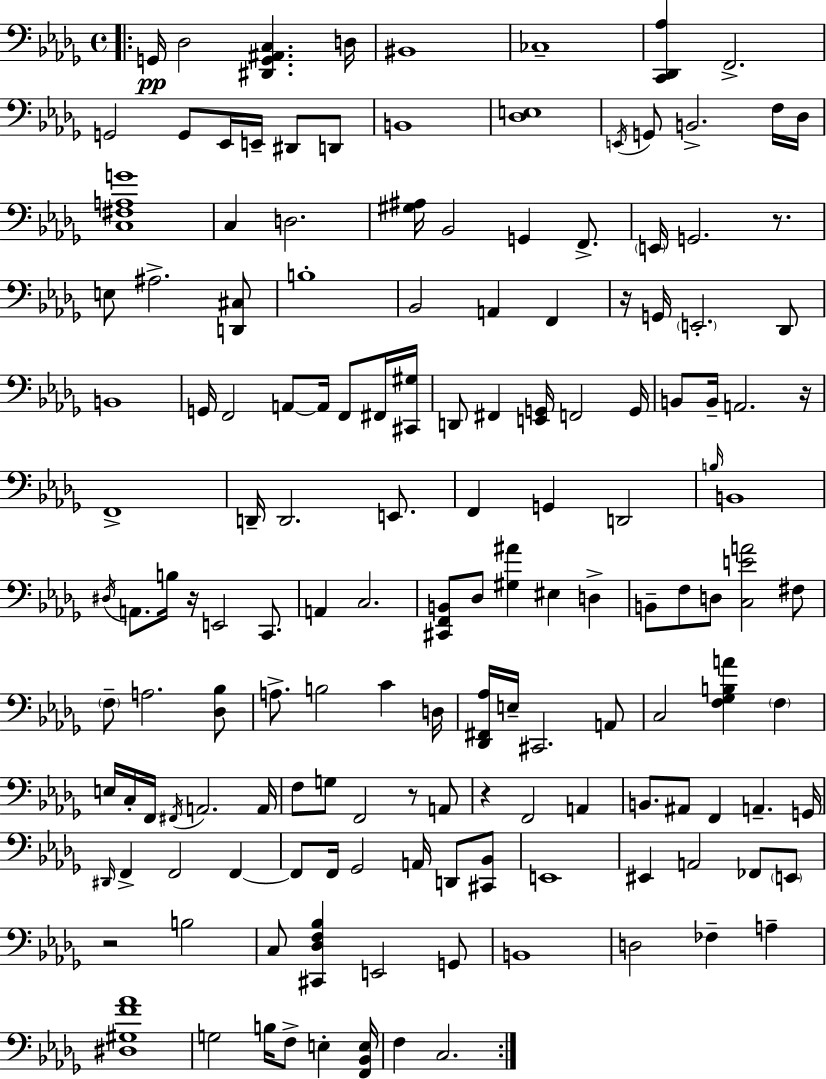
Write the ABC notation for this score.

X:1
T:
M:C
L:1/8
K:Bbm clef=bass
|: !pp!=G,,/2 D,4 [^D,,=G,,^A,,C,]3 =D,/2 | ^B,,8 | !tenuto!_C,8 | [C,,D,,A,]2 !accent!F,,6 |
=G,,4 =G,, E,,/2 !tenuto!=E,,/2 ^D,, =D,, | =B,,8 | [D,=E,]8 | {/=E,,/2} =G,, !accent!=B,,6 F,/2 D,/2 |
[C,^F,=A,=G]8 | C,2 =D,6 | [^G,^A,]/2 B,,4 =G,,2 !accent!F,,3/2 | =E,,/2 =G,,6 z3/2 |
=E, !accent!^A,6 [=D,,^C,] | .=B,8 | B,,4 =A,,2 F,,2 | z/2 =G,,/2 .=E,,6 D,, |
=B,,8 | =G,,/2 F,,4 =A,,- =A,,/2 F,, ^F,,/2 [^C,,^G,]/2 | =D,, ^F,,2 [=E,,=G,,]/2 =F,,4 =G,,/2 | =B,, !tenuto!=B,,/2 =A,,6 z/2 |
!accent!F,,8 | !tenuto!=D,,/2 =D,,6 =E,,3/2 | F,,2 =G,,2 =D,,4 | {=B,/2} =B,,8 |
{/^D,/2} =A,,3/2 =B,/2 z/2 =E,,4 C,,3/2 | =A,,2 C,6 | [^C,,F,,=B,,] D, [^G,^A]2 ^E,2 !accent!=D,2 | !tenuto!=B,, F, =D, [C,=E=A]4 ^F, |
!tenuto!F, =A,6 [D,B,] | !accent!=A,3/2 =B,4 C2 =D,/2 | [D,,^F,,A,]/2 !tenuto!=E,/2 ^C,,6 =A,, | C,4 [F,G,=B,=A]2 F,2 |
=E,/2 .C,/2 F,,/2 {/^F,,/2} =A,,6 =A,,/2 | F, =G, F,,4 z =A,, | z2 F,,4 =A,,2 | =B,,3/2 ^A,, F,,2 !tenuto!=A,,3 =G,,/2 |
{^D,,/2} !accent!F,,2 F,,4 F,,2- | F,, F,,/2 G,,4 =A,,/2 =D,, [^C,,B,,] | =E,,8 | ^E,,2 =A,,4 _F,, =E,, |
z4 =B,4 | C, [^C,,D,F,B,]2 =E,,4 =G,, | =B,,8 | =D,4 !tenuto!_F,2 !tenuto!=A,2 |
[^D,^G,FA]8 | =G,4 =B,/2 !accent!F, .=E,2 [F,,_B,,=E,]/2 | F,2 C,6 :|